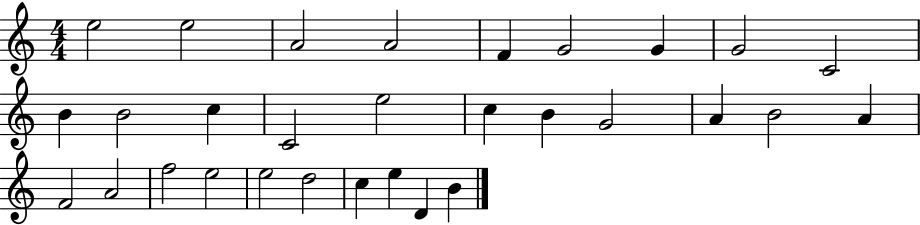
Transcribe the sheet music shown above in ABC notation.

X:1
T:
M:4/4
L:1/8
K:C
e4 e4 | A4 A4 | F2 G4 G2 | G4 C4 |
B2 B4 c2 | C4 e4 | c2 B2 G4 | A2 B4 A2 |
F4 A4 | f4 e4 | e4 d4 | c2 e2 D2 B2 |]